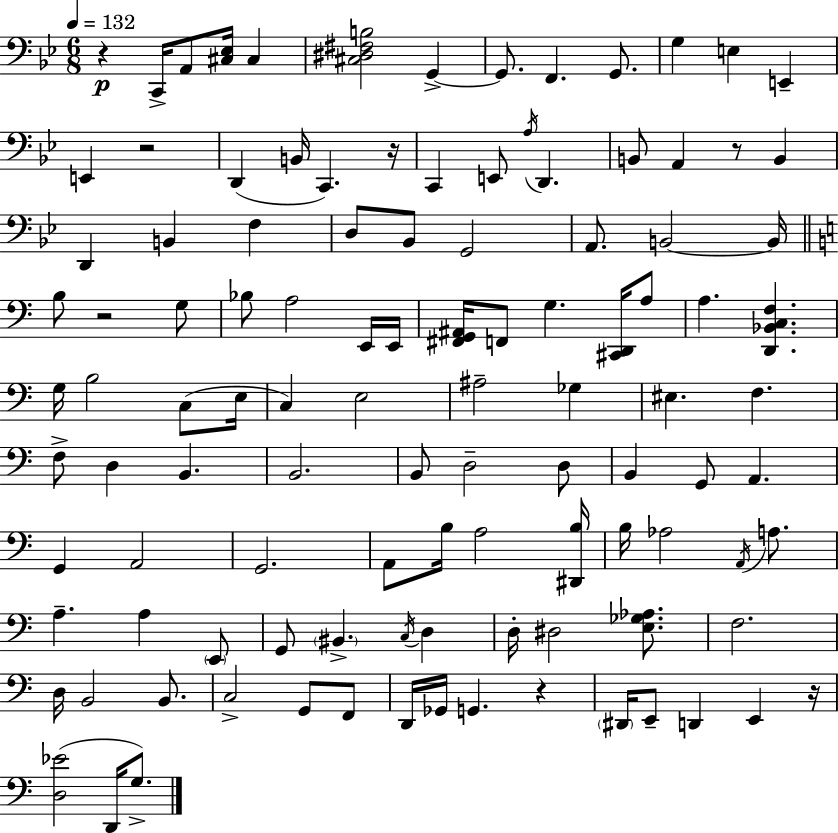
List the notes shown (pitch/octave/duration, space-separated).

R/q C2/s A2/e [C#3,Eb3]/s C#3/q [C#3,D#3,F#3,B3]/h G2/q G2/e. F2/q. G2/e. G3/q E3/q E2/q E2/q R/h D2/q B2/s C2/q. R/s C2/q E2/e {A3/s} D2/q. B2/e A2/q R/e B2/q D2/q B2/q F3/q D3/e Bb2/e G2/h A2/e. B2/h B2/s B3/e R/h G3/e Bb3/e A3/h E2/s E2/s [F#2,G2,A#2]/s F2/e G3/q. [C#2,D2]/s A3/e A3/q. [D2,Bb2,C3,F3]/q. G3/s B3/h C3/e E3/s C3/q E3/h A#3/h Gb3/q E#3/q. F3/q. F3/e D3/q B2/q. B2/h. B2/e D3/h D3/e B2/q G2/e A2/q. G2/q A2/h G2/h. A2/e B3/s A3/h [D#2,B3]/s B3/s Ab3/h {A2/s} A3/e. A3/q. A3/q E2/e G2/e B#2/q. {C3/s} D3/q D3/s D#3/h [E3,Gb3,Ab3]/e. F3/h. D3/s B2/h B2/e. C3/h G2/e F2/e D2/s Gb2/s G2/q. R/q D#2/s E2/e D2/q E2/q R/s [D3,Eb4]/h D2/s G3/e.